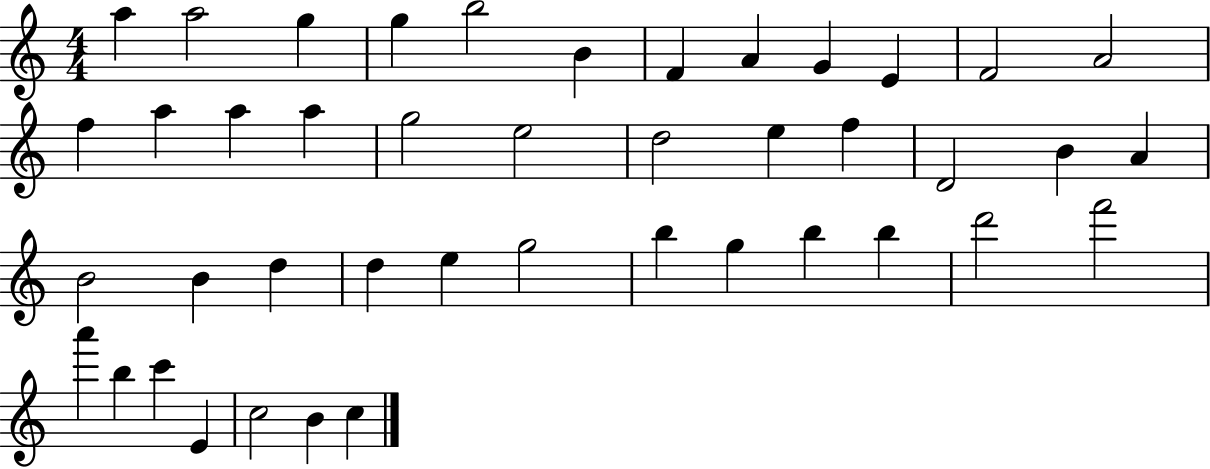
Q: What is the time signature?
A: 4/4